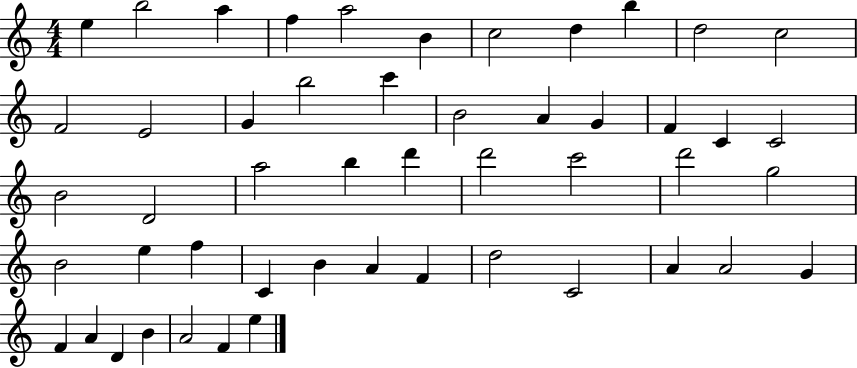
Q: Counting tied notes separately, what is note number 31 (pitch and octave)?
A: G5